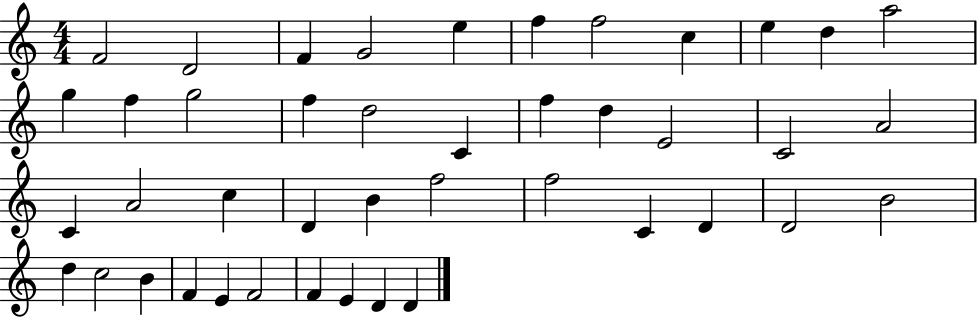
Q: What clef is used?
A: treble